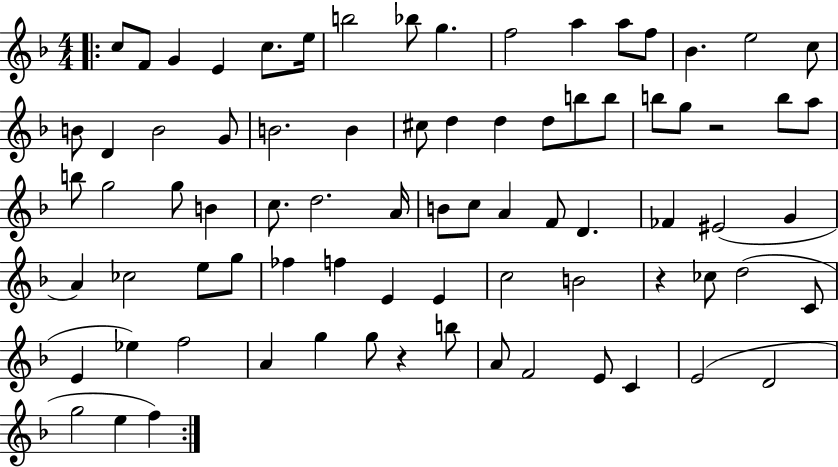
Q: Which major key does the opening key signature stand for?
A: F major